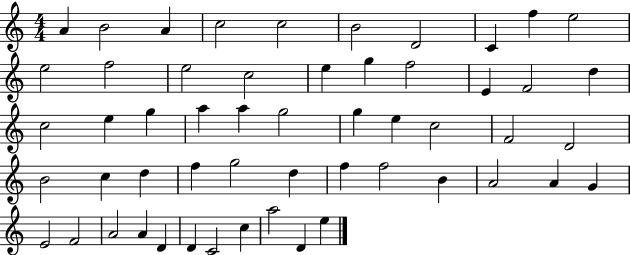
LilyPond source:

{
  \clef treble
  \numericTimeSignature
  \time 4/4
  \key c \major
  a'4 b'2 a'4 | c''2 c''2 | b'2 d'2 | c'4 f''4 e''2 | \break e''2 f''2 | e''2 c''2 | e''4 g''4 f''2 | e'4 f'2 d''4 | \break c''2 e''4 g''4 | a''4 a''4 g''2 | g''4 e''4 c''2 | f'2 d'2 | \break b'2 c''4 d''4 | f''4 g''2 d''4 | f''4 f''2 b'4 | a'2 a'4 g'4 | \break e'2 f'2 | a'2 a'4 d'4 | d'4 c'2 c''4 | a''2 d'4 e''4 | \break \bar "|."
}